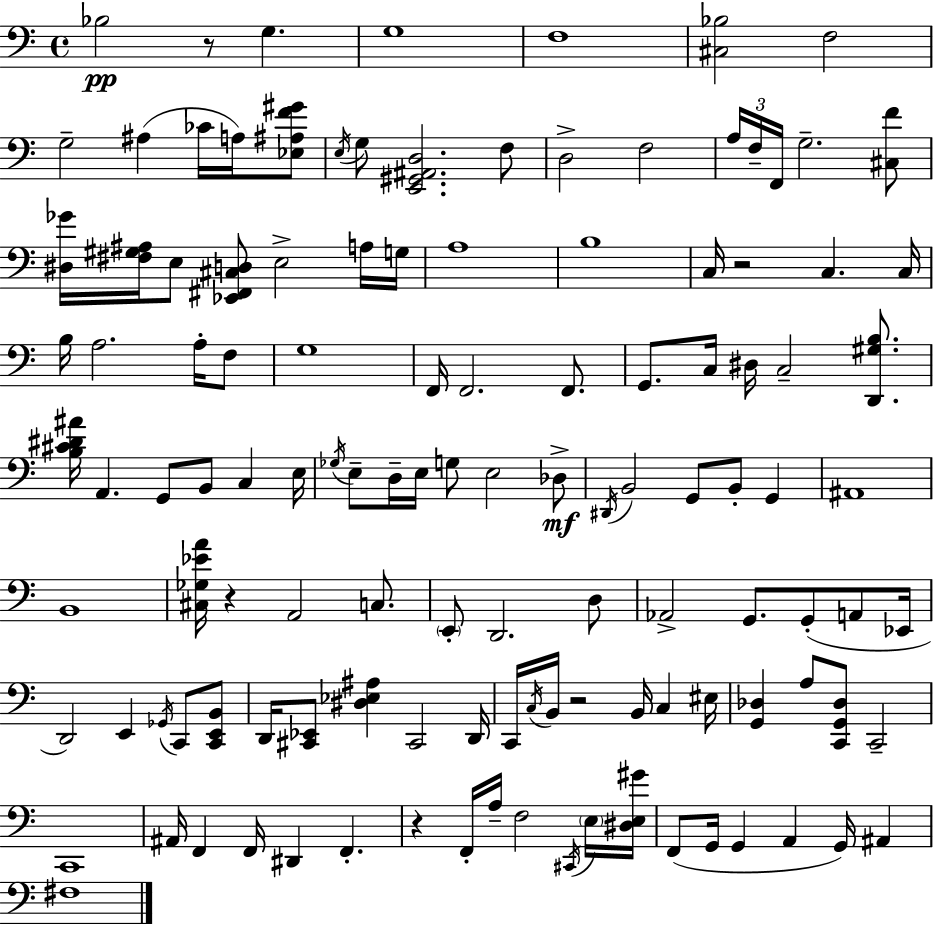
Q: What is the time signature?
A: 4/4